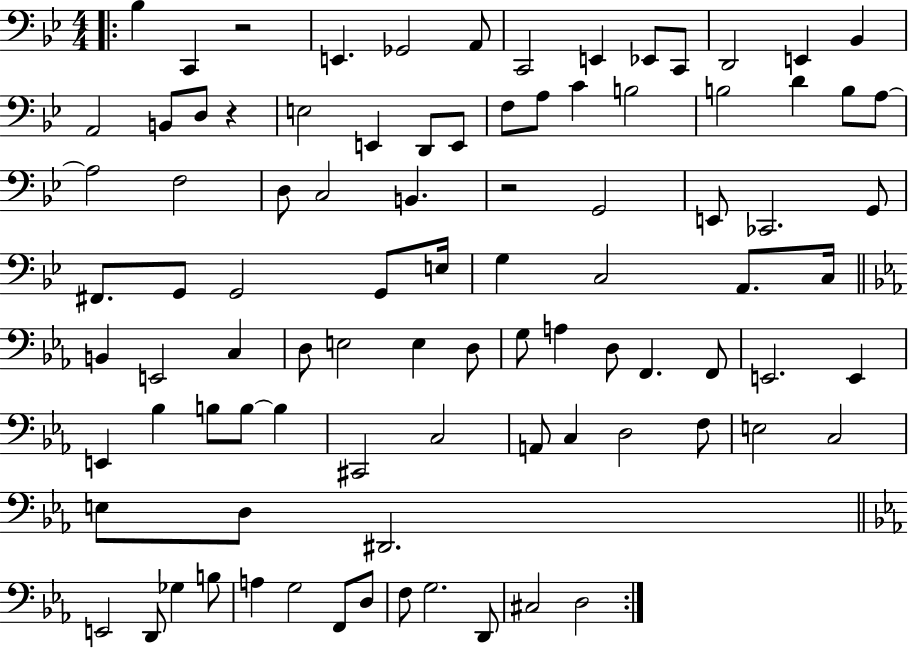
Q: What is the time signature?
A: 4/4